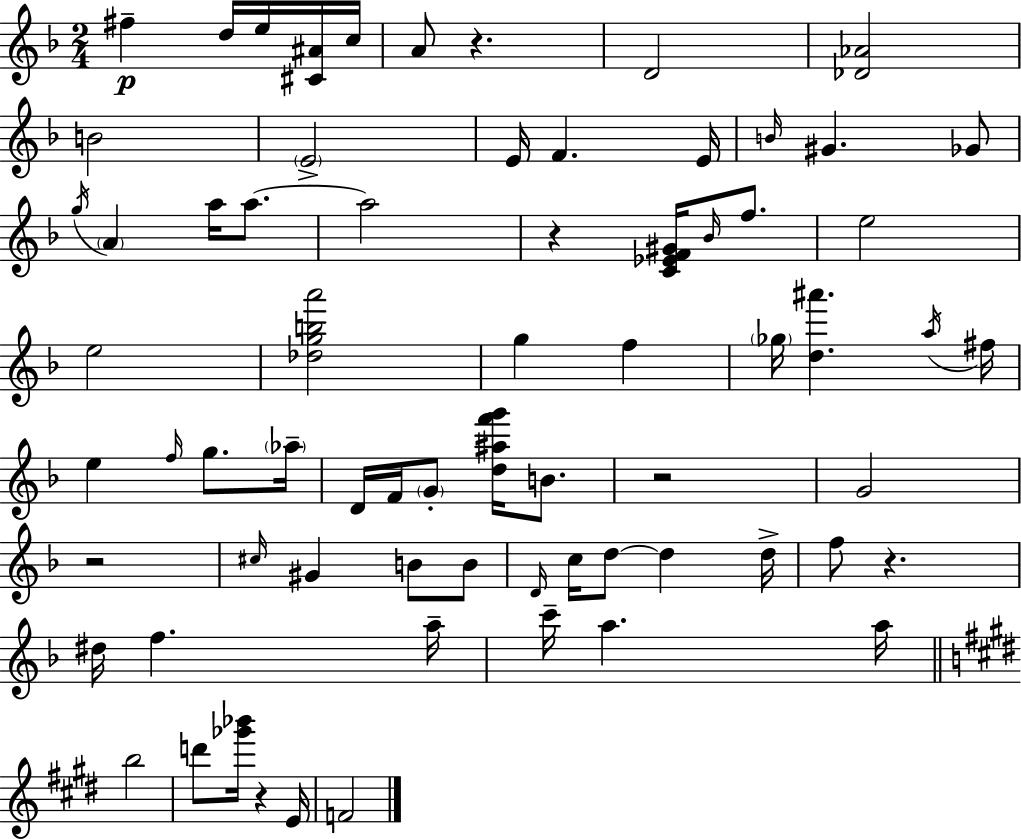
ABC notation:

X:1
T:
M:2/4
L:1/8
K:F
!p!!tenuto!^f2 d/2 e/2 [^C^A]/2 =c/2 | A z3 | D4 | [_D_A]4 |
=B4 | !accent!E4 | E/2 F3 E/2 | {=B/2} ^G3 _G |
{/g/2} A2 a/2 a3/2- | a4 | z2 [C_EF^G]/2 {B/2} f3/2 | e4 |
e4 | [_dg=ba']4 | g2 f2 | _g/2 [d^a']3 {/=a/2} ^f/2 |
e2 {f/2} g3/2 !tenuto!_a/2 | D/2 F/2 .G [d^af'g']/2 =B3/2 | z4 | G4 |
z4 | {^c/2} ^G2 =B =B | {D/2} c/2 d- d2 !accent!d/2 | f z3 |
^d/2 f3 !tenuto!a/2 | !tenuto!c'/2 a3 a/2 ||
K:E
b4 | =d' [_g'_b']/2 z2 E/2 | =F4 |]